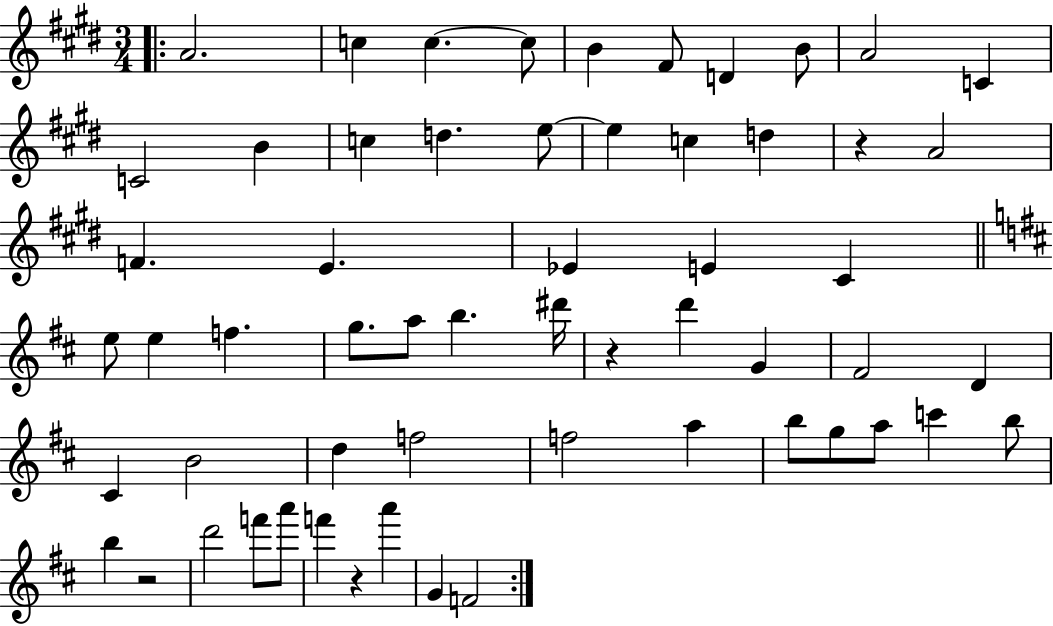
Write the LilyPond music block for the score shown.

{
  \clef treble
  \numericTimeSignature
  \time 3/4
  \key e \major
  \repeat volta 2 { \bar ".|:" a'2. | c''4 c''4.~ c''8 | b'4 fis'8 d'4 b'8 | a'2 c'4 | \break c'2 b'4 | c''4 d''4. e''8~ | e''4 c''4 d''4 | r4 a'2 | \break f'4. e'4. | ees'4 e'4 cis'4 | \bar "||" \break \key d \major e''8 e''4 f''4. | g''8. a''8 b''4. dis'''16 | r4 d'''4 g'4 | fis'2 d'4 | \break cis'4 b'2 | d''4 f''2 | f''2 a''4 | b''8 g''8 a''8 c'''4 b''8 | \break b''4 r2 | d'''2 f'''8 a'''8 | f'''4 r4 a'''4 | g'4 f'2 | \break }
}